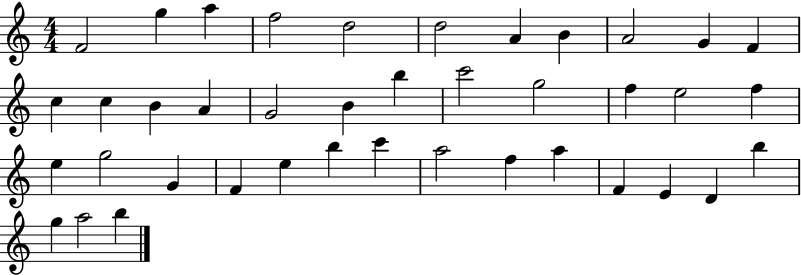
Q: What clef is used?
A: treble